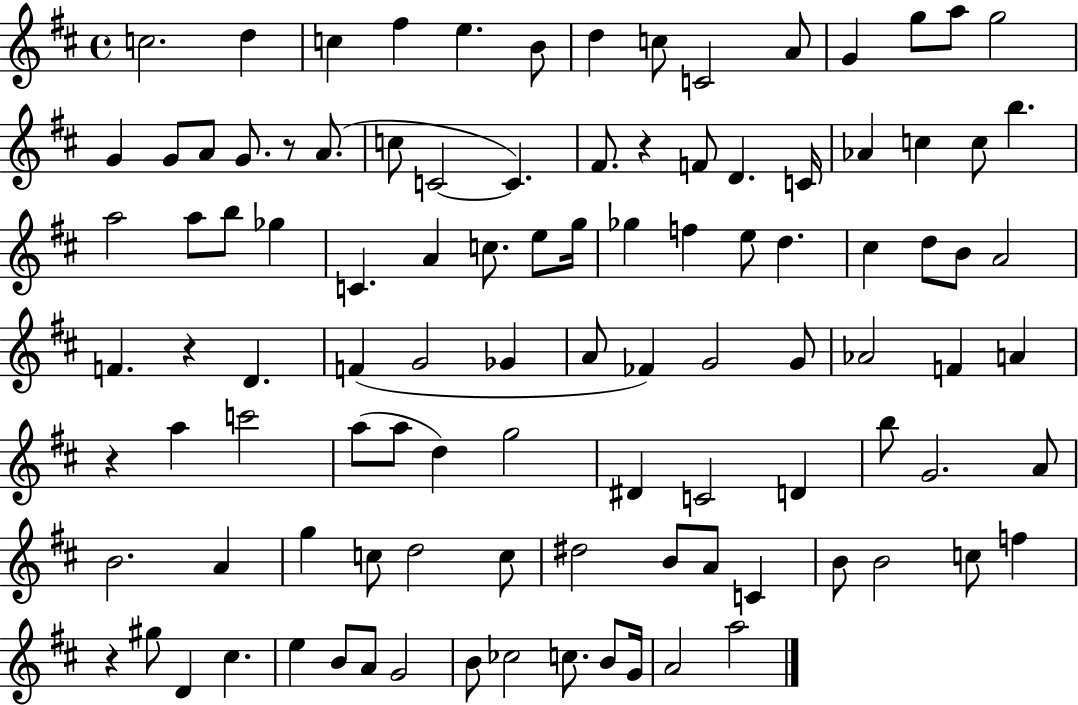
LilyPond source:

{
  \clef treble
  \time 4/4
  \defaultTimeSignature
  \key d \major
  c''2. d''4 | c''4 fis''4 e''4. b'8 | d''4 c''8 c'2 a'8 | g'4 g''8 a''8 g''2 | \break g'4 g'8 a'8 g'8. r8 a'8.( | c''8 c'2~ c'4.) | fis'8. r4 f'8 d'4. c'16 | aes'4 c''4 c''8 b''4. | \break a''2 a''8 b''8 ges''4 | c'4. a'4 c''8. e''8 g''16 | ges''4 f''4 e''8 d''4. | cis''4 d''8 b'8 a'2 | \break f'4. r4 d'4. | f'4( g'2 ges'4 | a'8 fes'4) g'2 g'8 | aes'2 f'4 a'4 | \break r4 a''4 c'''2 | a''8( a''8 d''4) g''2 | dis'4 c'2 d'4 | b''8 g'2. a'8 | \break b'2. a'4 | g''4 c''8 d''2 c''8 | dis''2 b'8 a'8 c'4 | b'8 b'2 c''8 f''4 | \break r4 gis''8 d'4 cis''4. | e''4 b'8 a'8 g'2 | b'8 ces''2 c''8. b'8 g'16 | a'2 a''2 | \break \bar "|."
}